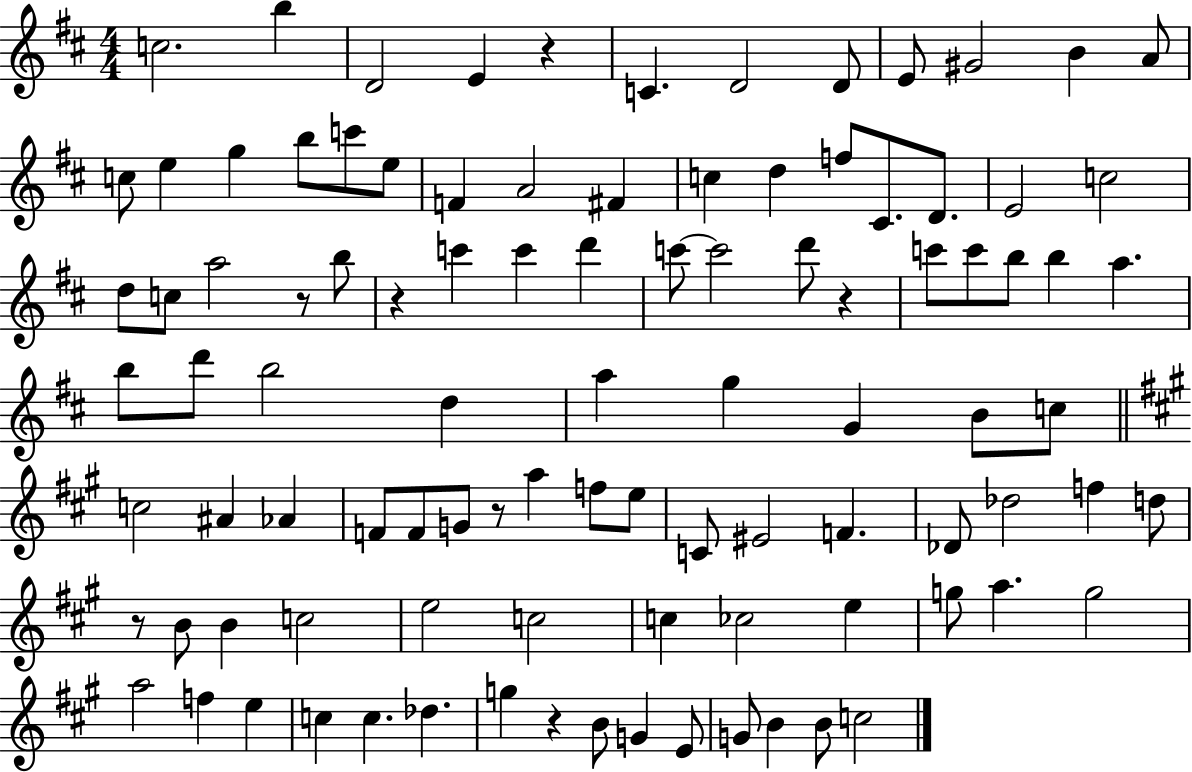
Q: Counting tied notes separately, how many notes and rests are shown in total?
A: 99